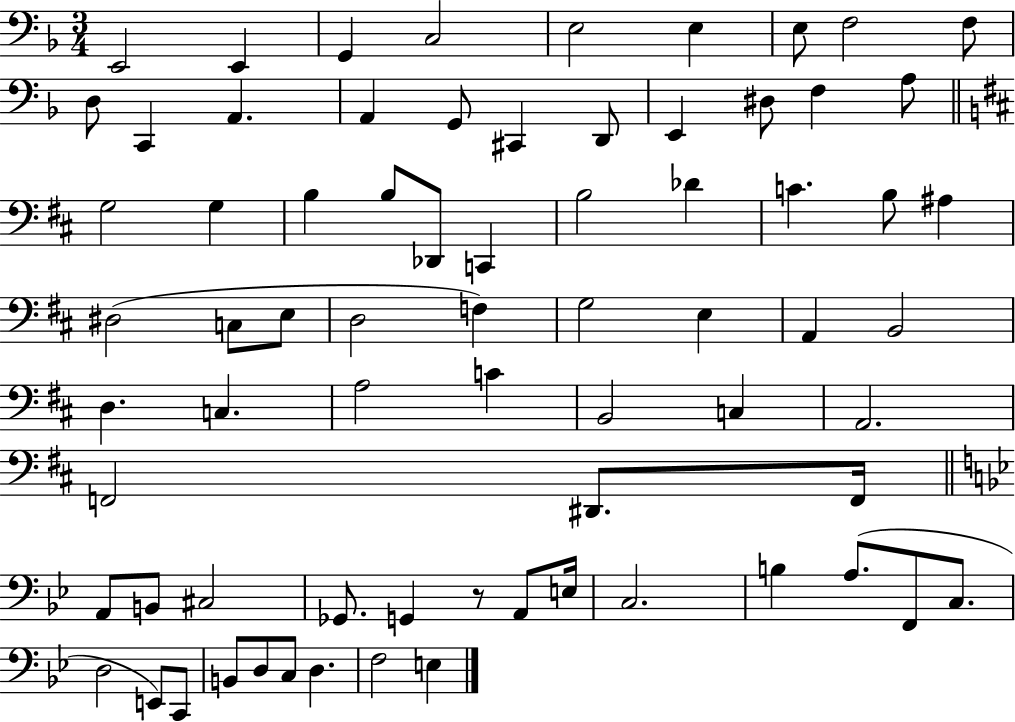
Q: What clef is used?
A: bass